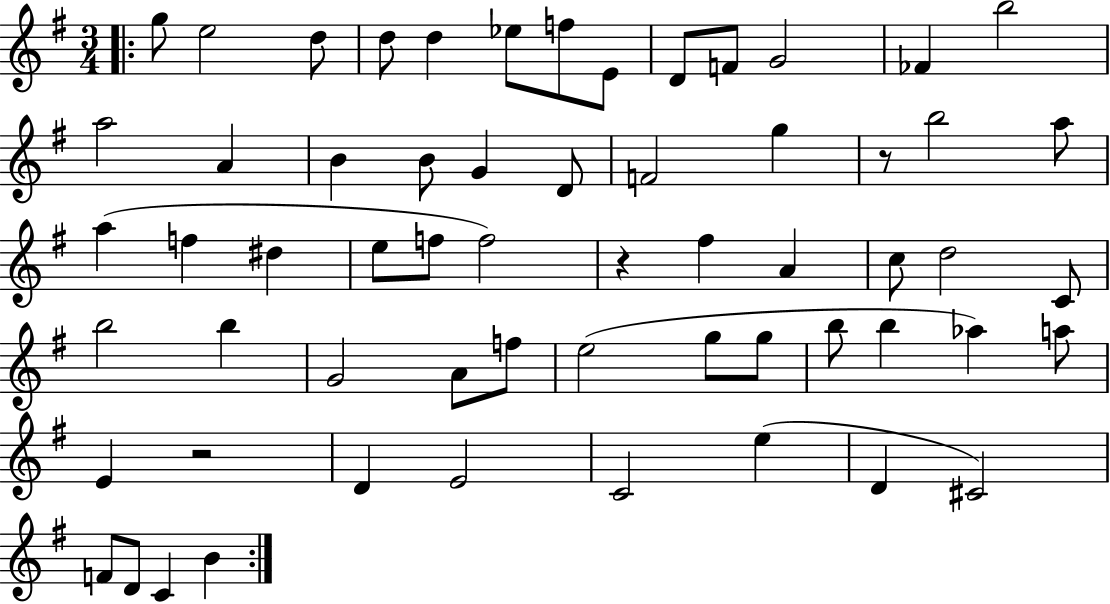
{
  \clef treble
  \numericTimeSignature
  \time 3/4
  \key g \major
  \repeat volta 2 { \bar ".|:" g''8 e''2 d''8 | d''8 d''4 ees''8 f''8 e'8 | d'8 f'8 g'2 | fes'4 b''2 | \break a''2 a'4 | b'4 b'8 g'4 d'8 | f'2 g''4 | r8 b''2 a''8 | \break a''4( f''4 dis''4 | e''8 f''8 f''2) | r4 fis''4 a'4 | c''8 d''2 c'8 | \break b''2 b''4 | g'2 a'8 f''8 | e''2( g''8 g''8 | b''8 b''4 aes''4) a''8 | \break e'4 r2 | d'4 e'2 | c'2 e''4( | d'4 cis'2) | \break f'8 d'8 c'4 b'4 | }
}